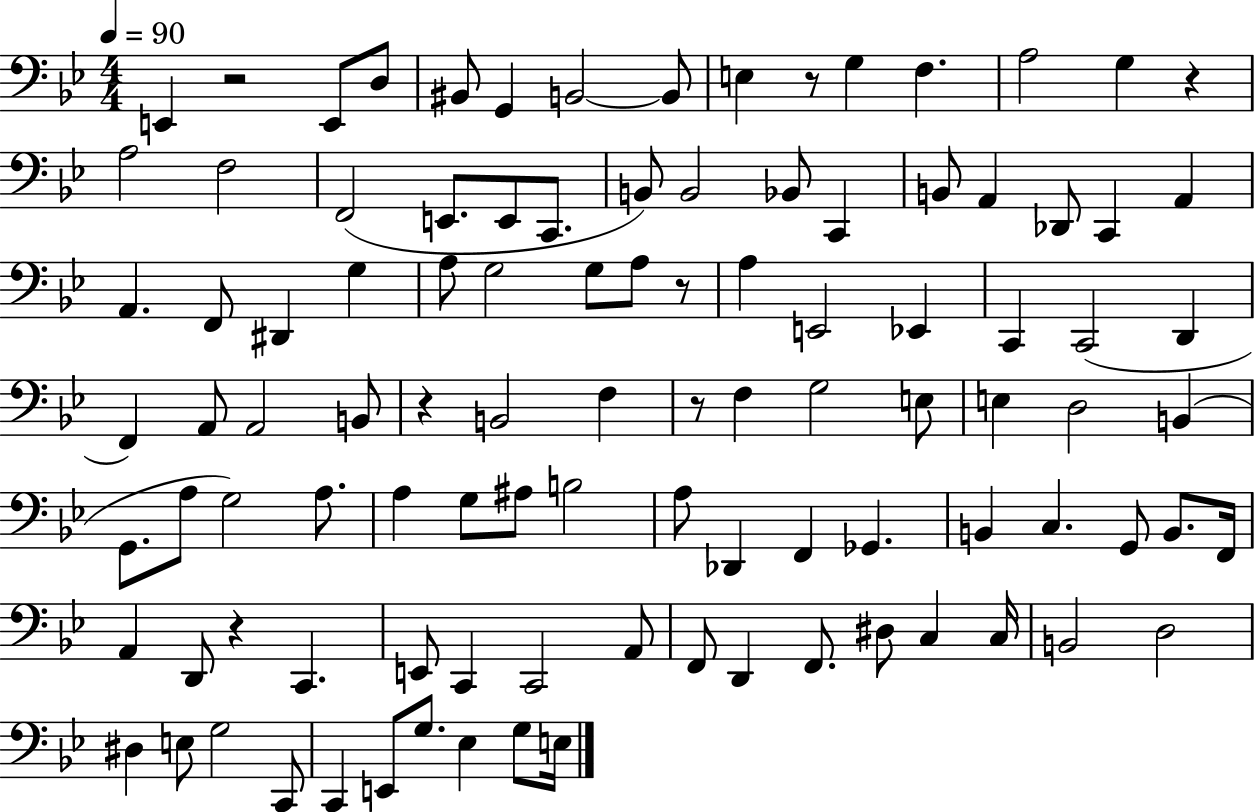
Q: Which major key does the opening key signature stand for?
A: Bb major